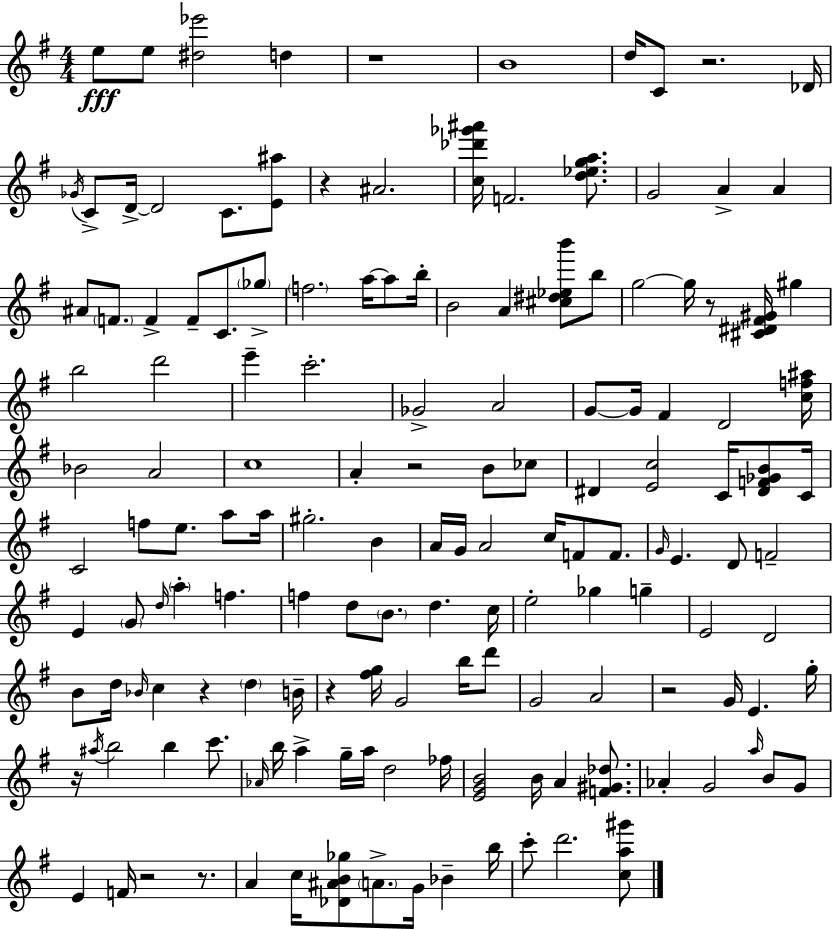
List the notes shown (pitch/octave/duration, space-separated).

E5/e E5/e [D#5,Eb6]/h D5/q R/w B4/w D5/s C4/e R/h. Db4/s {Gb4/s} C4/e D4/s D4/h C4/e. [E4,A#5]/e R/q A#4/h. [C5,Db6,Gb6,A#6]/s F4/h. [D5,Eb5,G5,A5]/e. G4/h A4/q A4/q A#4/e F4/e. F4/q F4/e C4/e. Gb5/e F5/h. A5/s A5/e B5/s B4/h A4/q [C#5,D#5,Eb5,B6]/e B5/e G5/h G5/s R/e [C#4,D#4,F#4,G#4]/s G#5/q B5/h D6/h E6/q C6/h. Gb4/h A4/h G4/e G4/s F#4/q D4/h [C5,F5,A#5]/s Bb4/h A4/h C5/w A4/q R/h B4/e Cb5/e D#4/q [E4,C5]/h C4/s [D#4,F4,Gb4,B4]/e C4/s C4/h F5/e E5/e. A5/e A5/s G#5/h. B4/q A4/s G4/s A4/h C5/s F4/e F4/e. {G4/s} E4/q. D4/e F4/h E4/q G4/e {D5/s} A5/q F5/q. F5/q D5/e B4/e. D5/q. C5/s E5/h Gb5/q G5/q E4/h D4/h B4/e D5/s {Bb4/s} C5/q R/q D5/q B4/s R/q [F#5,G5]/s G4/h B5/s D6/e G4/h A4/h R/h G4/s E4/q. G5/s R/s {A#5/s} B5/h B5/q C6/e. {Ab4/s} B5/s A5/q G5/s A5/s D5/h Fb5/s [E4,G4,B4]/h B4/s A4/q [F4,G#4,Db5]/e. Ab4/q G4/h {A5/s} B4/e G4/e E4/q F4/s R/h R/e. A4/q C5/s [Db4,A#4,B4,Gb5]/e A4/e. G4/s Bb4/q B5/s C6/e D6/h. [C5,A5,G#6]/e